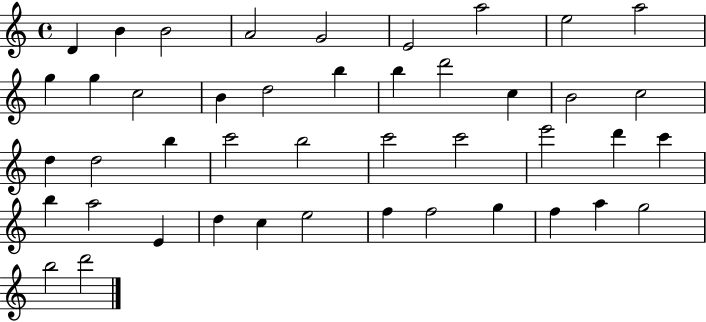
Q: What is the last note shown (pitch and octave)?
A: D6